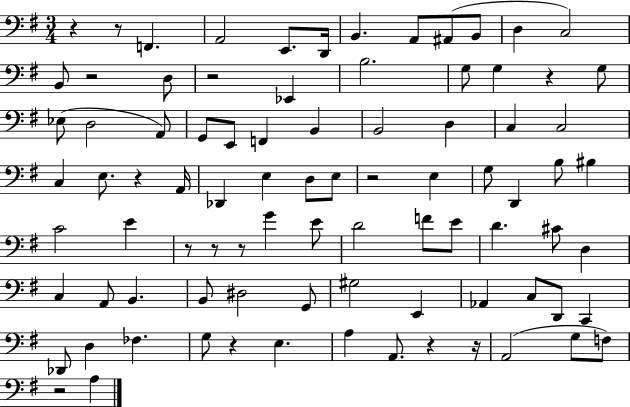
R/q R/e F2/q. A2/h E2/e. D2/s B2/q. A2/e A#2/e B2/e D3/q C3/h B2/e R/h D3/e R/h Eb2/q B3/h. G3/e G3/q R/q G3/e Eb3/e D3/h A2/e G2/e E2/e F2/q B2/q B2/h D3/q C3/q C3/h C3/q E3/e. R/q A2/s Db2/q E3/q D3/e E3/e R/h E3/q G3/e D2/q B3/e B#3/q C4/h E4/q R/e R/e R/e G4/q E4/e D4/h F4/e E4/e D4/q. C#4/e D3/q C3/q A2/e B2/q. B2/e D#3/h G2/e G#3/h E2/q Ab2/q C3/e D2/e C2/q Db2/e D3/q Fb3/q. G3/e R/q E3/q. A3/q A2/e. R/q R/s A2/h G3/e F3/e R/h A3/q